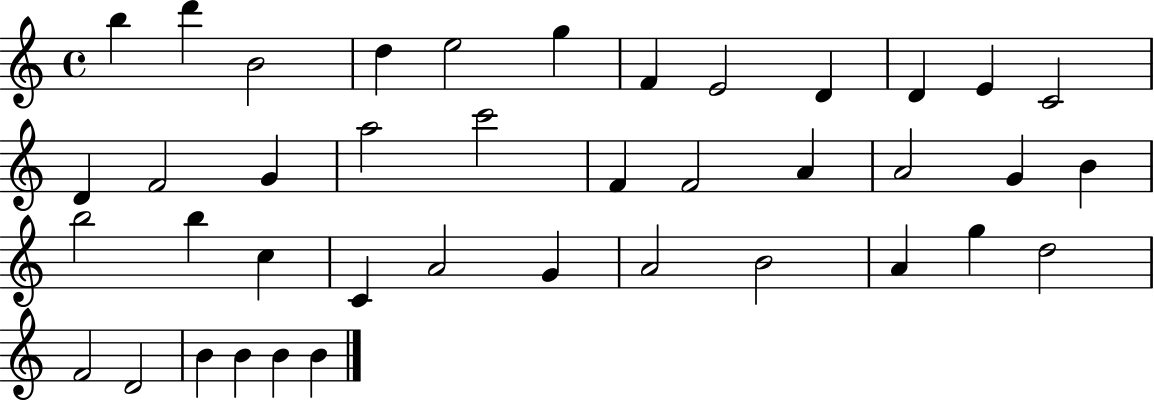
X:1
T:
M:C
L:1/8
K:C
b2 d'2 B4 | d2 e4 g2 | F2 E4 D2 | D2 E2 C4 |
D2 F4 G2 | a4 c'4 | F2 F4 A2 | A4 G2 B2 |
b4 b2 c2 | C2 A4 G2 | A4 B4 | A2 g2 d4 |
F4 D4 | B2 B2 B2 B2 |]